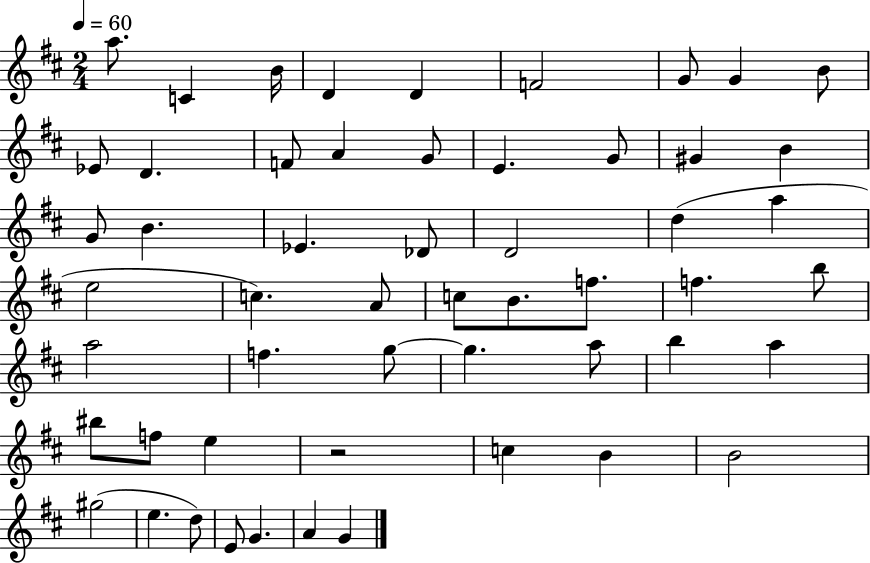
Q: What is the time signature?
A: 2/4